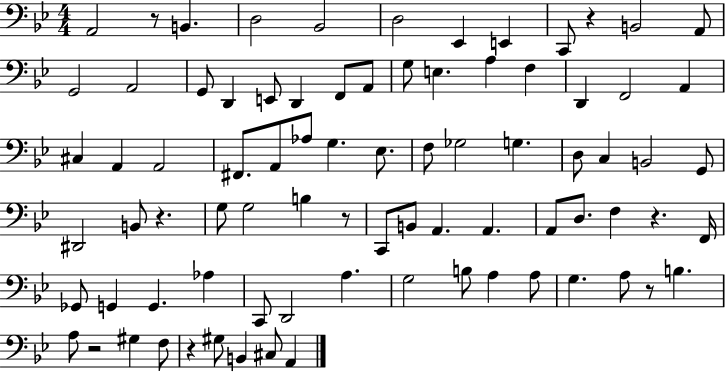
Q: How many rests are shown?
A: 8